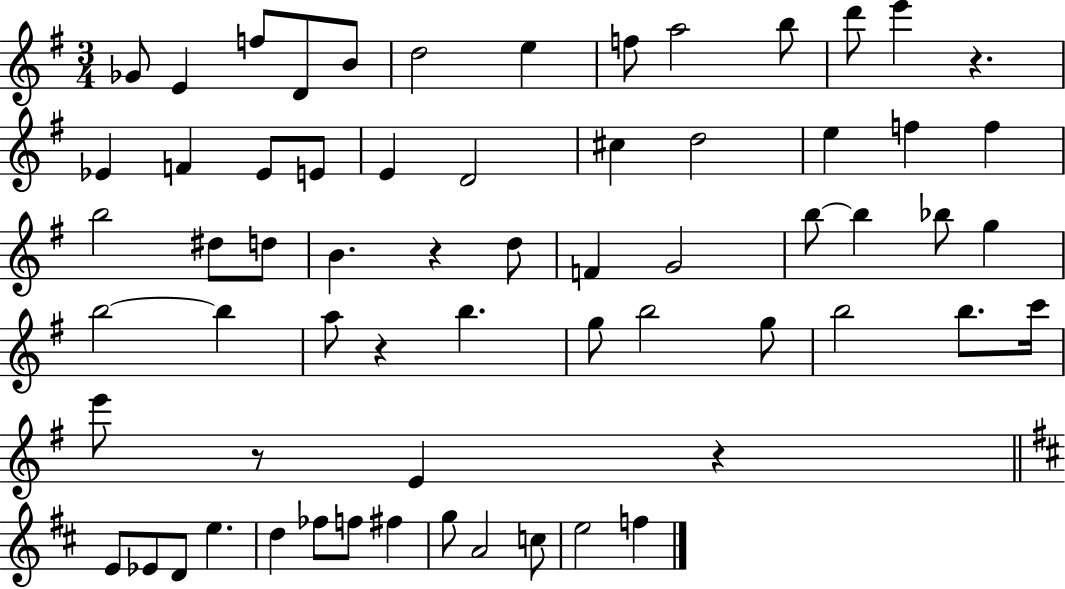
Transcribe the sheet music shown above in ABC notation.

X:1
T:
M:3/4
L:1/8
K:G
_G E2 =f D B | d4 e2 | =f a4 b | d' e'2 z3 |
_E2 =F2 _E =E | E2 D4 | ^c2 d4 | e2 =f2 =f2 |
b4 ^d =d | B3 z2 d | =F2 G4 | b- b2 _b g2 |
b4- b2 | a z2 b3 | g b4 g | b4 b3/2 c'/2 |
e' z E2 z2 ||
K:D
E _E D =e3 | d2 _f =f ^f2 | g A4 =c | e4 =f2 |]